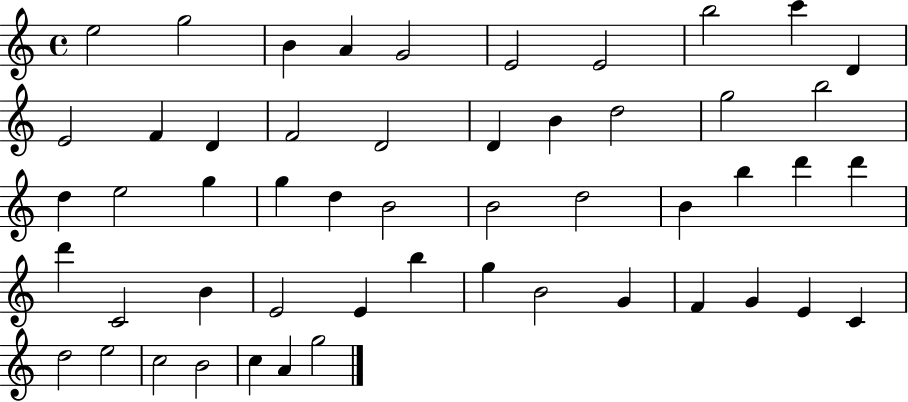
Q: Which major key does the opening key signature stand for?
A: C major